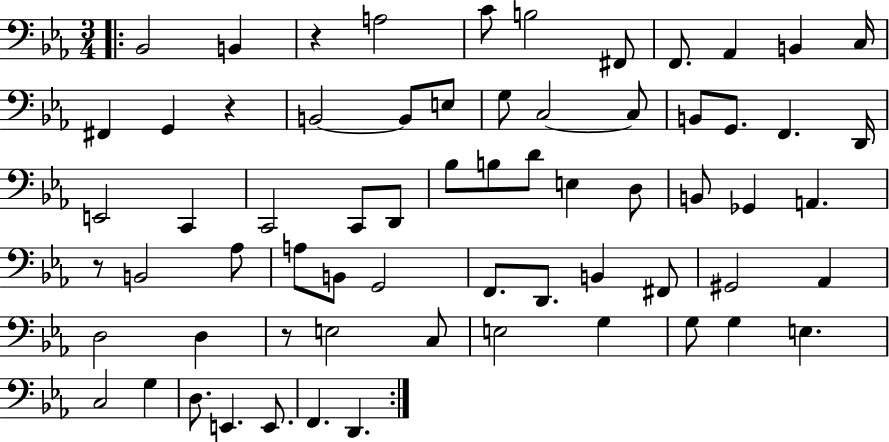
X:1
T:
M:3/4
L:1/8
K:Eb clef=bass
|: B,,4 =B,,2 | z2 =A,4 | C =B,4 ^F,, | F,,3/2 A,,2 =B,,2 C,/2 |
^F,,2 G,,2 z2 | =B,,4- =B,, =E, | G, C,4- C, | =B,, G,,3/2 F,,3 D,,/2 |
=E,,4 C,,2 | C,,4 C,, D,, | B, =B, D =E,2 D, | =B,, _G,,2 =A,,3 |
z =B,,4 A, | =A, =B,, G,,4 | F,,3/2 D,,3/2 =B,,2 ^F,, | ^G,,4 A,,2 |
D,4 D,2 | z =E,4 C, | =E,4 G,2 | G, G,2 =E,3 |
C,4 G,2 | D,3/2 =E,,3 =E,,3/2 | F,,3 D,,3 :|